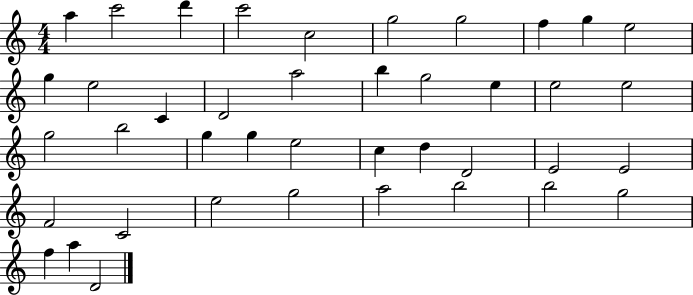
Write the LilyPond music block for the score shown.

{
  \clef treble
  \numericTimeSignature
  \time 4/4
  \key c \major
  a''4 c'''2 d'''4 | c'''2 c''2 | g''2 g''2 | f''4 g''4 e''2 | \break g''4 e''2 c'4 | d'2 a''2 | b''4 g''2 e''4 | e''2 e''2 | \break g''2 b''2 | g''4 g''4 e''2 | c''4 d''4 d'2 | e'2 e'2 | \break f'2 c'2 | e''2 g''2 | a''2 b''2 | b''2 g''2 | \break f''4 a''4 d'2 | \bar "|."
}